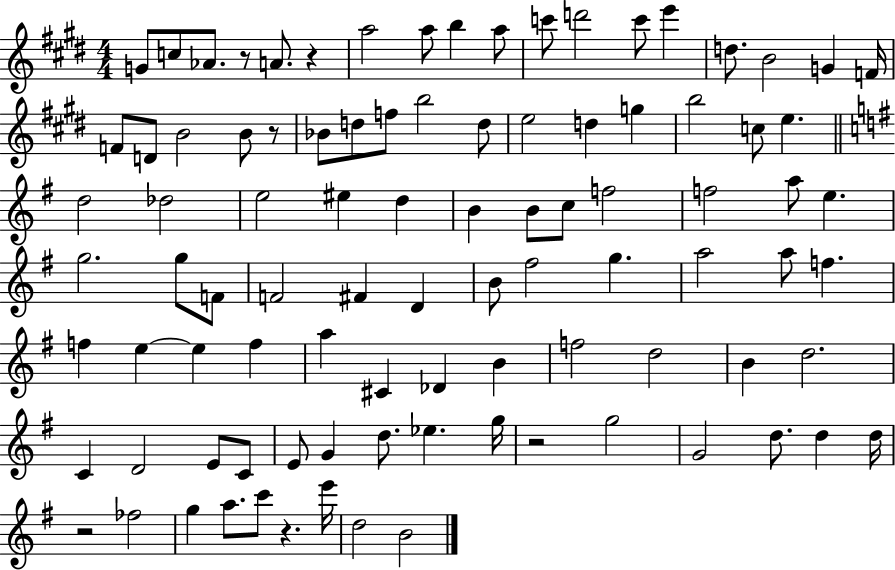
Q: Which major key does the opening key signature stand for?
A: E major